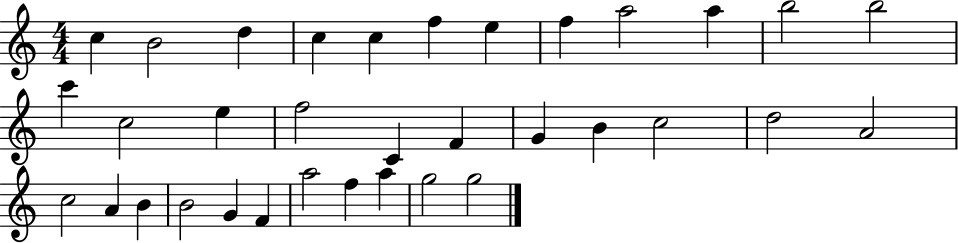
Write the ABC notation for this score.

X:1
T:
M:4/4
L:1/8
K:C
c2 B4 d2 | c2 c2 f2 e2 | f2 a4 a2 | b4 b4 |
c'2 c4 e2 | f4 C2 F2 | G2 B2 c4 | d4 A4 |
c4 A2 B2 | B4 G2 F2 | a4 f2 a2 | g4 g4 |]